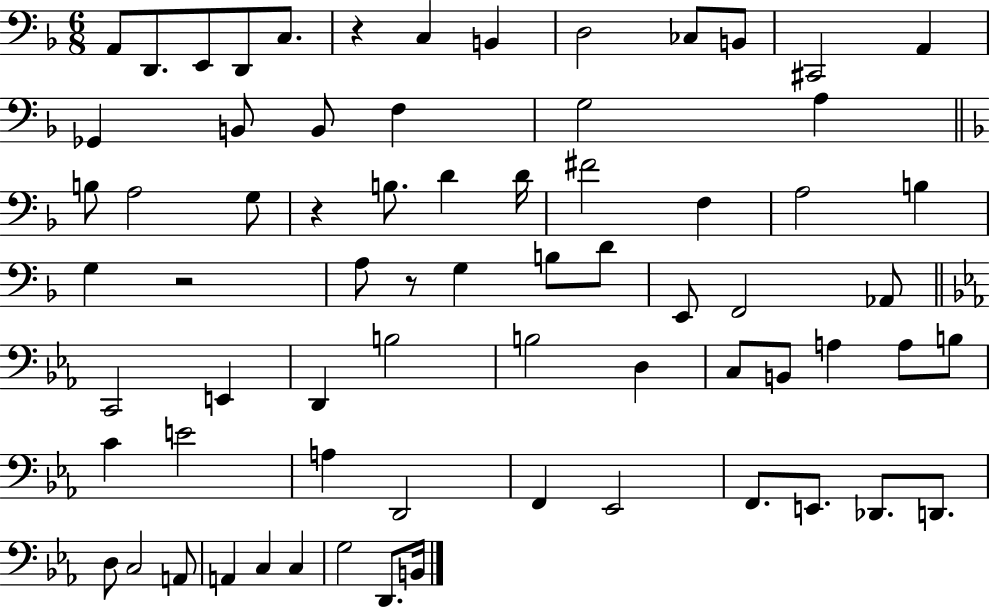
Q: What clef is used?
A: bass